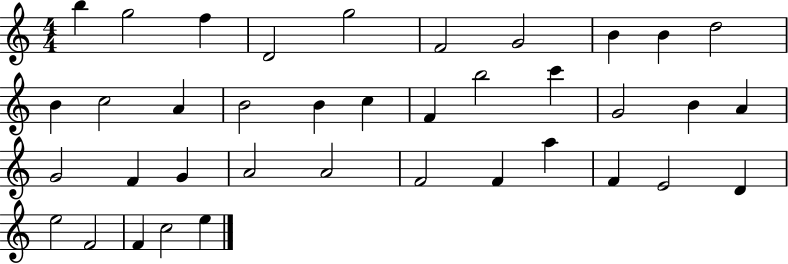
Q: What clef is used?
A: treble